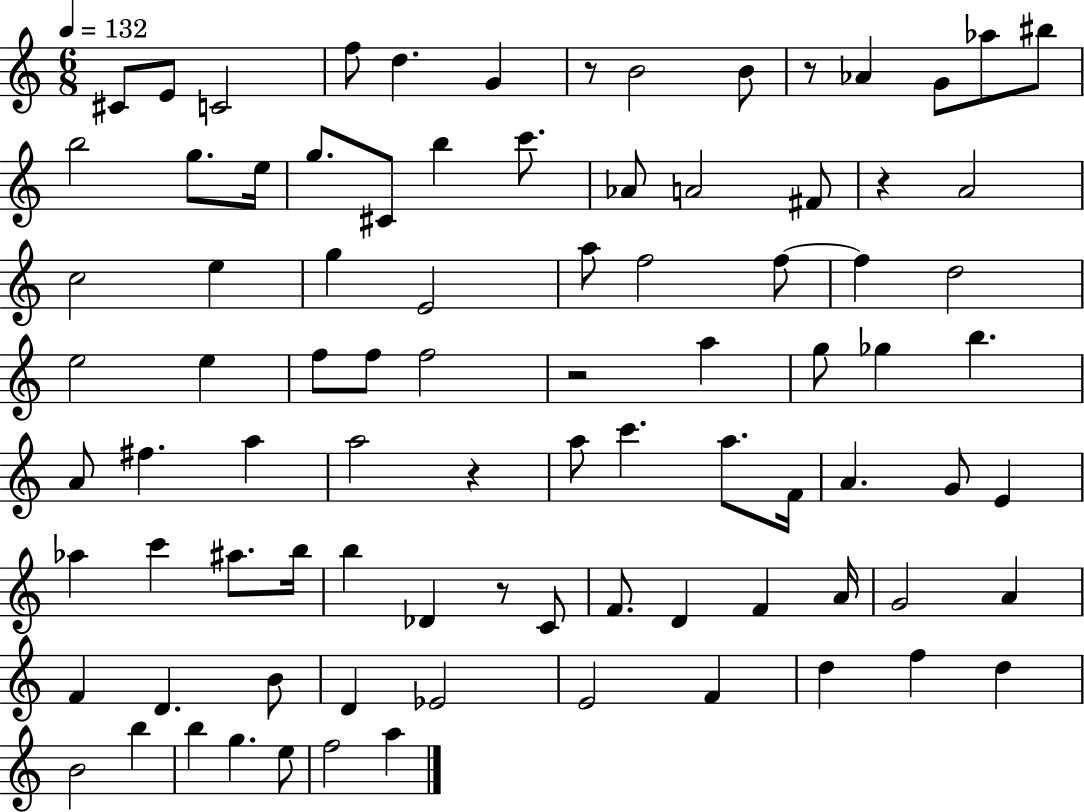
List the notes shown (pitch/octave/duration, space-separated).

C#4/e E4/e C4/h F5/e D5/q. G4/q R/e B4/h B4/e R/e Ab4/q G4/e Ab5/e B#5/e B5/h G5/e. E5/s G5/e. C#4/e B5/q C6/e. Ab4/e A4/h F#4/e R/q A4/h C5/h E5/q G5/q E4/h A5/e F5/h F5/e F5/q D5/h E5/h E5/q F5/e F5/e F5/h R/h A5/q G5/e Gb5/q B5/q. A4/e F#5/q. A5/q A5/h R/q A5/e C6/q. A5/e. F4/s A4/q. G4/e E4/q Ab5/q C6/q A#5/e. B5/s B5/q Db4/q R/e C4/e F4/e. D4/q F4/q A4/s G4/h A4/q F4/q D4/q. B4/e D4/q Eb4/h E4/h F4/q D5/q F5/q D5/q B4/h B5/q B5/q G5/q. E5/e F5/h A5/q